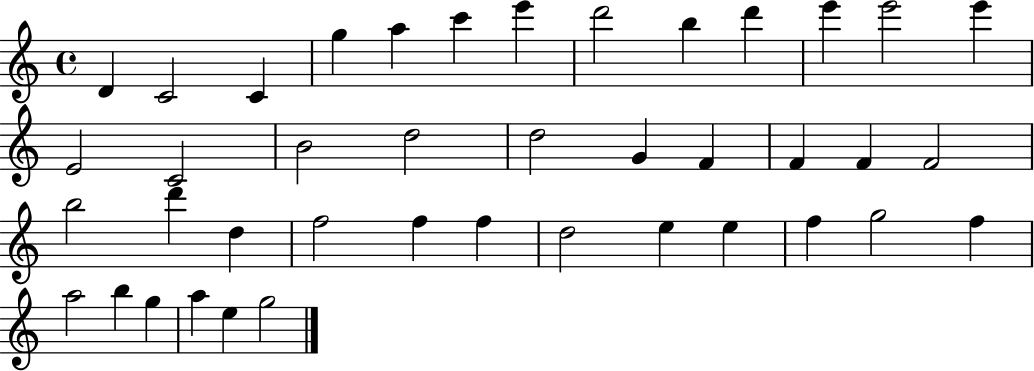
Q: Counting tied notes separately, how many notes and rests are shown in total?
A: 41